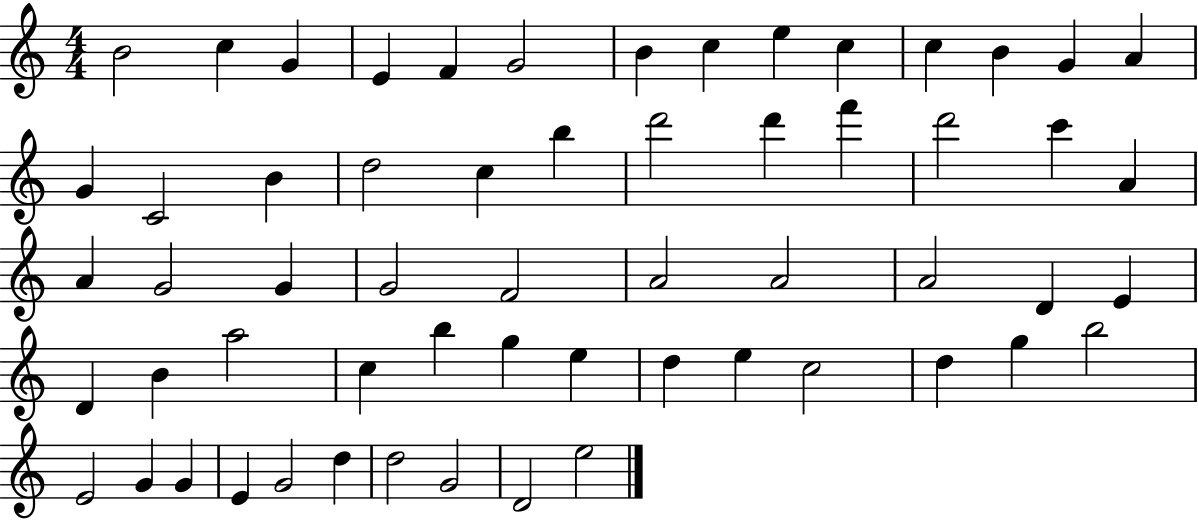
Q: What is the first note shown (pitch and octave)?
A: B4